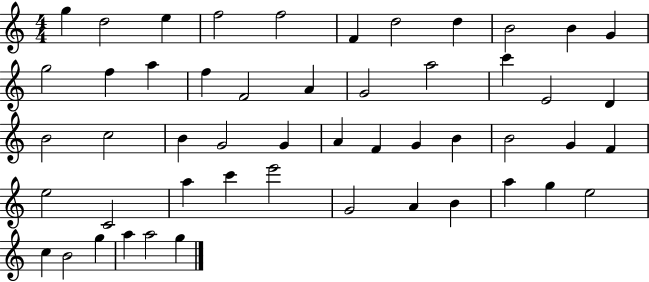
{
  \clef treble
  \numericTimeSignature
  \time 4/4
  \key c \major
  g''4 d''2 e''4 | f''2 f''2 | f'4 d''2 d''4 | b'2 b'4 g'4 | \break g''2 f''4 a''4 | f''4 f'2 a'4 | g'2 a''2 | c'''4 e'2 d'4 | \break b'2 c''2 | b'4 g'2 g'4 | a'4 f'4 g'4 b'4 | b'2 g'4 f'4 | \break e''2 c'2 | a''4 c'''4 e'''2 | g'2 a'4 b'4 | a''4 g''4 e''2 | \break c''4 b'2 g''4 | a''4 a''2 g''4 | \bar "|."
}